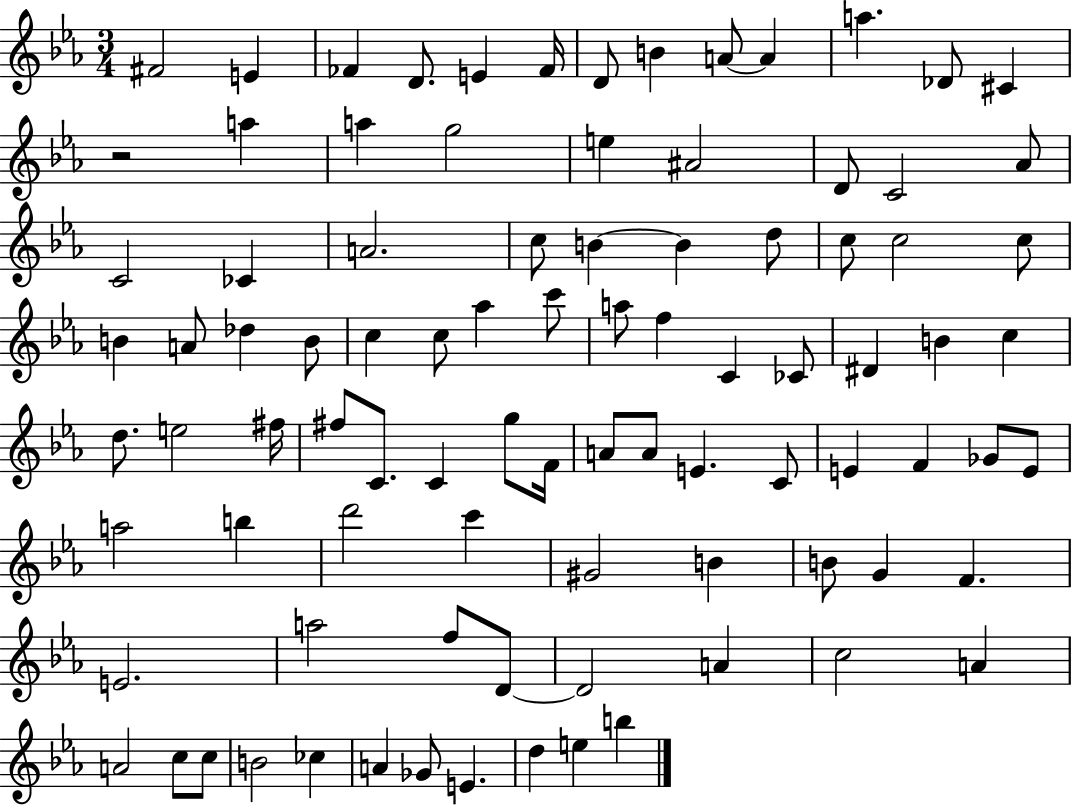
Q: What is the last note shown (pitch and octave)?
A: B5